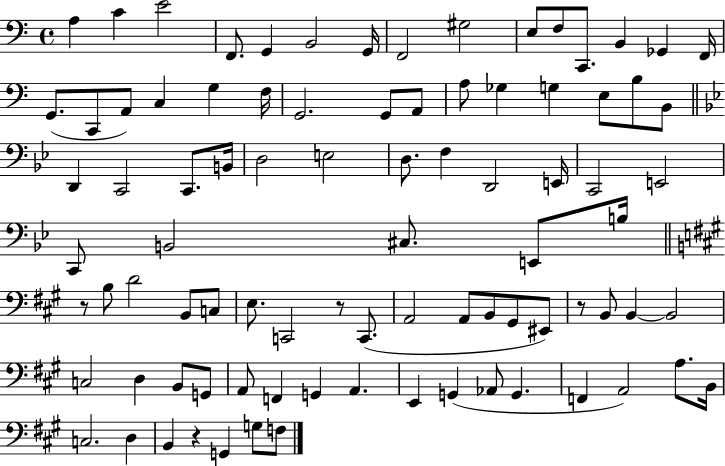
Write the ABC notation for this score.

X:1
T:
M:C
L:1/8
K:C clef=bass
A,2 C2 E4 | F,,3/2 G,,2 B,,4 G,,/2 | F,,4 ^G,4 | E, F, C,,3/2 B,,2 _G,,2 F,,/2 |
(G,,3/2 C,, A,,) C,2 G,2 F,/2 | G,,6 G,, A,, | A, _G,2 =G,2 E, B, B,, ||
K:Gm clef=bass
D,,2 C,,4 C,,3/2 =B,,/2 | D,4 =E,4 | D,3/2 F,2 D,,4 =E,,/2 | C,,4 =E,,4 |
C,, =B,,4 ^C,3/2 =E,, =B,/2 ||
K:A clef=bass
z B, D4 B,, =C, | E,3/2 =C,,4 z (=C,,3/2 | A,,4 A,, B,, G,, ^E,,) | z B,, B,,2- B,,4 |
=C,4 D,2 B,, =G,, | A,, =F,,2 =G,,2 A,,3 | E,,2 (=G,,2 _A,, =G,,3 | =F,,2 A,,4) A,3/2 B,,/2 |
=C,6 D,2 | B,,2 z2 =G,,2 =G, =F, |]